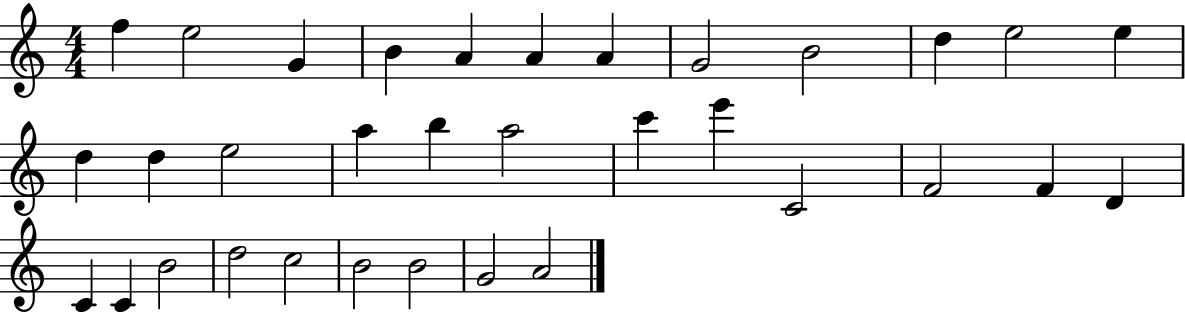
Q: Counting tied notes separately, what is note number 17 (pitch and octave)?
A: B5